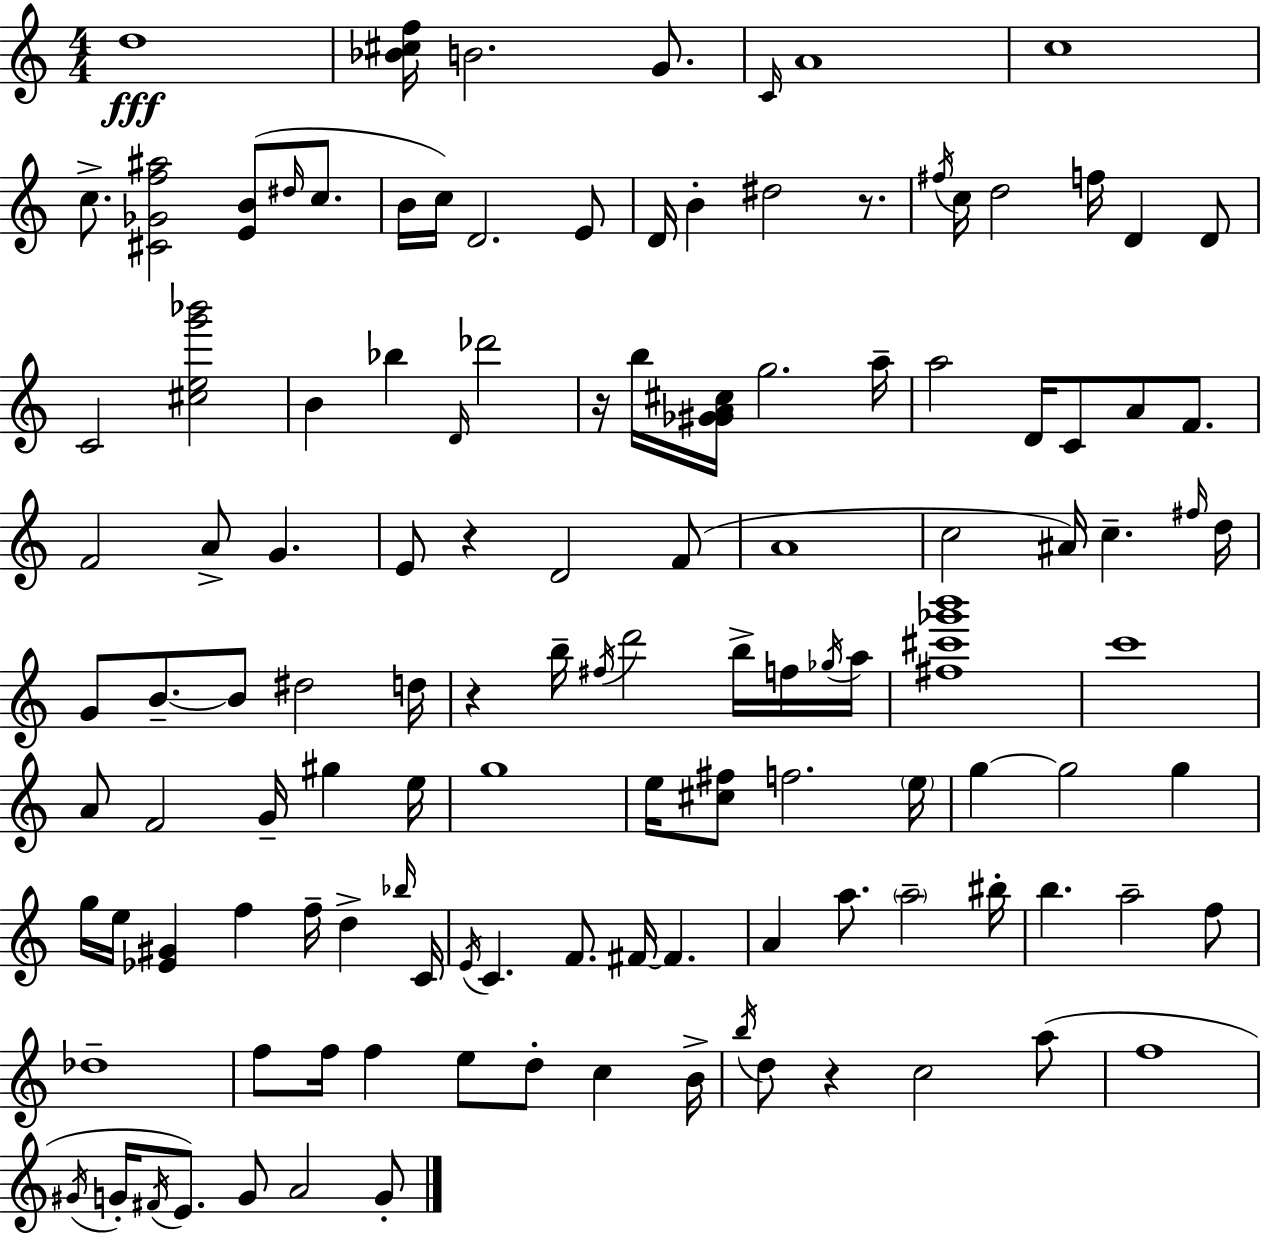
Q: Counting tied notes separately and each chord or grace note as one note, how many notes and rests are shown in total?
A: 124